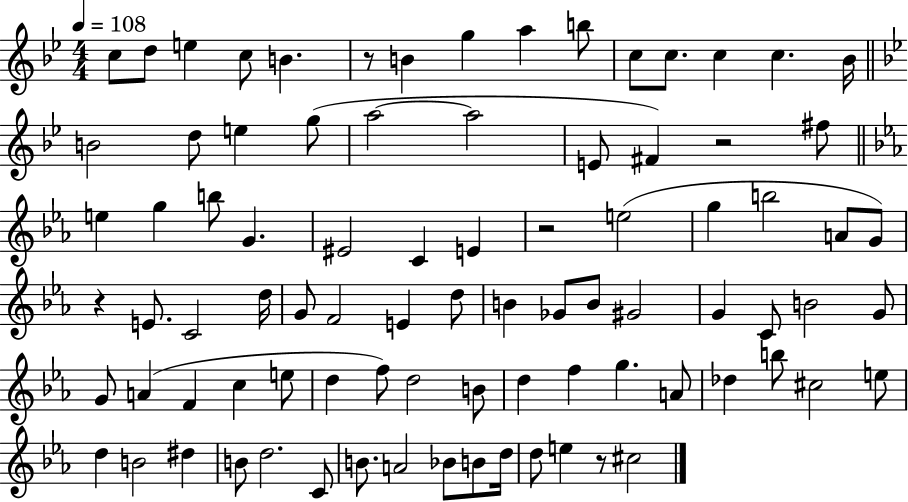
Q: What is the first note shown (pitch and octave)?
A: C5